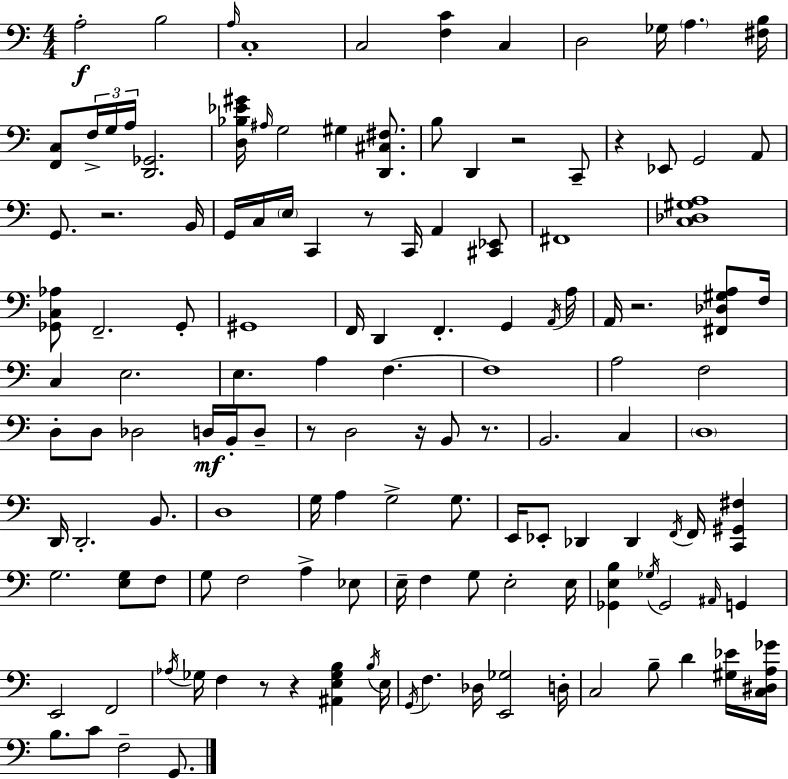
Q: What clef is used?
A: bass